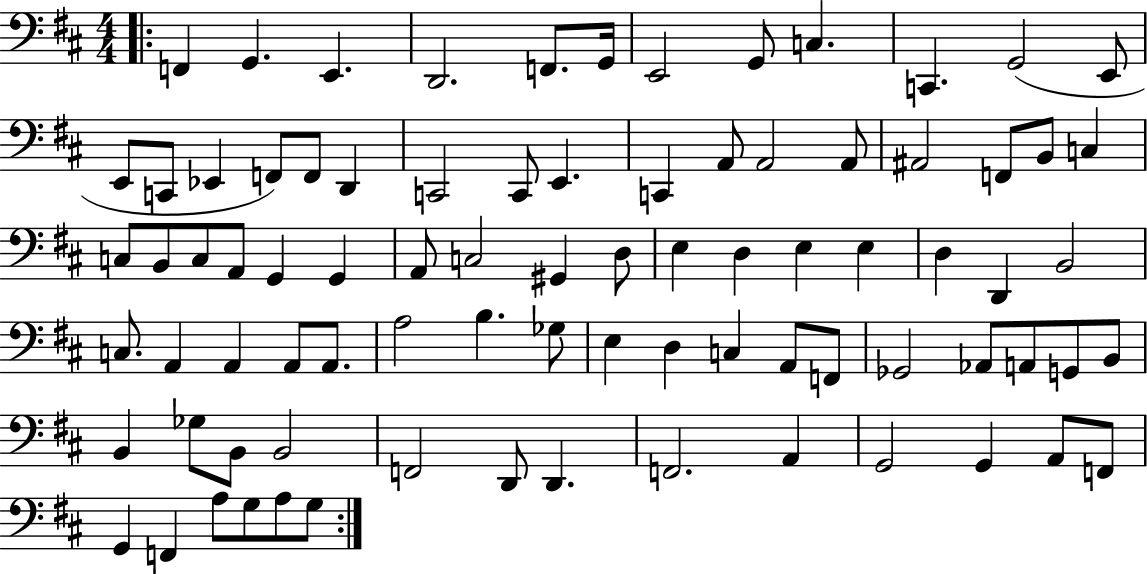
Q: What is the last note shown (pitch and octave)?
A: G3